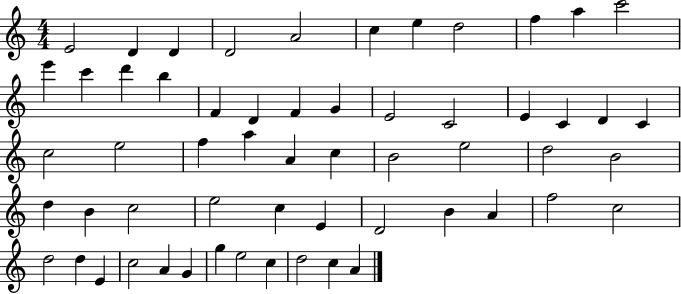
{
  \clef treble
  \numericTimeSignature
  \time 4/4
  \key c \major
  e'2 d'4 d'4 | d'2 a'2 | c''4 e''4 d''2 | f''4 a''4 c'''2 | \break e'''4 c'''4 d'''4 b''4 | f'4 d'4 f'4 g'4 | e'2 c'2 | e'4 c'4 d'4 c'4 | \break c''2 e''2 | f''4 a''4 a'4 c''4 | b'2 e''2 | d''2 b'2 | \break d''4 b'4 c''2 | e''2 c''4 e'4 | d'2 b'4 a'4 | f''2 c''2 | \break d''2 d''4 e'4 | c''2 a'4 g'4 | g''4 e''2 c''4 | d''2 c''4 a'4 | \break \bar "|."
}